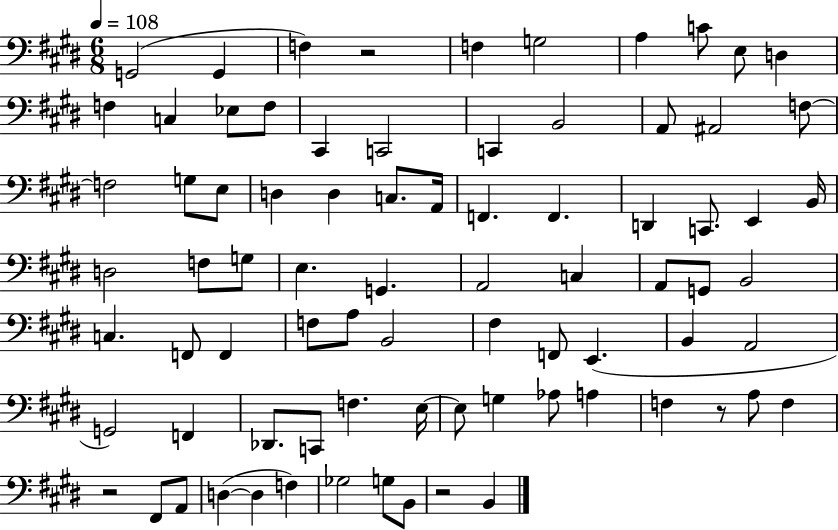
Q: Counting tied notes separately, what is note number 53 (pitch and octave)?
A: B2